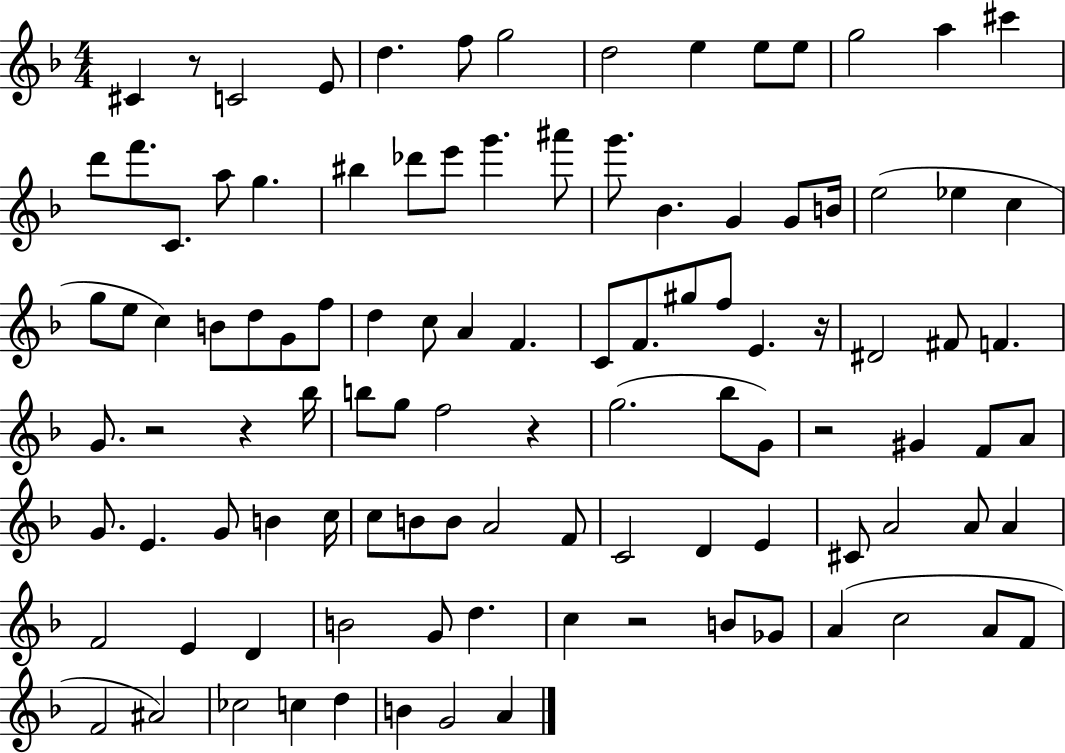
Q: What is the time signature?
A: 4/4